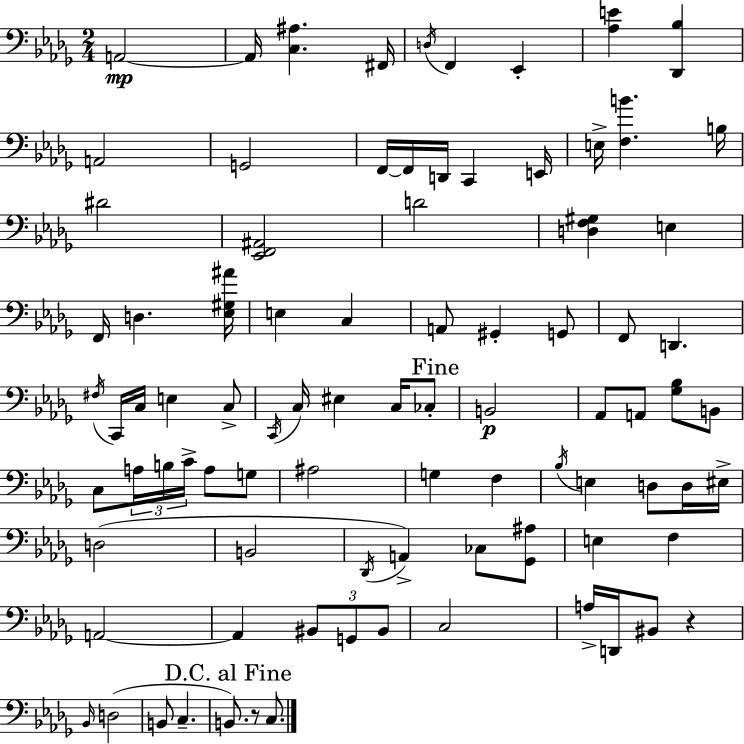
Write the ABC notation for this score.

X:1
T:
M:2/4
L:1/8
K:Bbm clef=bass
!mp!=A,,4- | =A,,/2 [C,^A,]3 ^F,,/2 | {/=D,/2} F,,2 .E,,2 | [A,=E]2 [D,,B,]2 |
=A,,4 | =G,,4 | F,,/2- F,,/2 =D,,/2 C,,2 =E,,/2 | !accent!=E,/2 [F,=B]3 =B,/2 |
^D4 | [E,,F,,^A,,]4 | =D4 | [=D,F,^G,]2 =E,2 |
F,,/2 =D,3 [E,^G,^A]/2 | =E,2 C,2 | =A,, .^G,,2 =G,, | F,, =D,,3 |
{/^F,/2} C,,/2 C,/2 =E,2 !accent!C, | {/C,,/2} C,/2 ^E,2 C,/2 ._C, "^Fine"| !p!=B,,4 | A,, =A,, [G,B,] =B,, |
C, (3=A,/2 =B,/2 !accent!C/2 =A, =G, | ^A,4 | =G,2 F,2 | {/B,/2} =E,2 =D, =D,/2 !accent!^E,/2 |
(=D,4 | =B,,4 | {/D,,/2} !accent!=A,,2) _C, [G,,^A,] | =E,2 F,2 |
=A,,4- | =A,,2 (3^B,, =G,, ^B,, | C,4 | !accent!=A,/2 =D,,/2 ^B,, z2 |
{B,,/2} (=D,4 | =B,, !tenuto!C,3 | =B,,3/2) z C,3/2 "^D.C. al Fine"|]